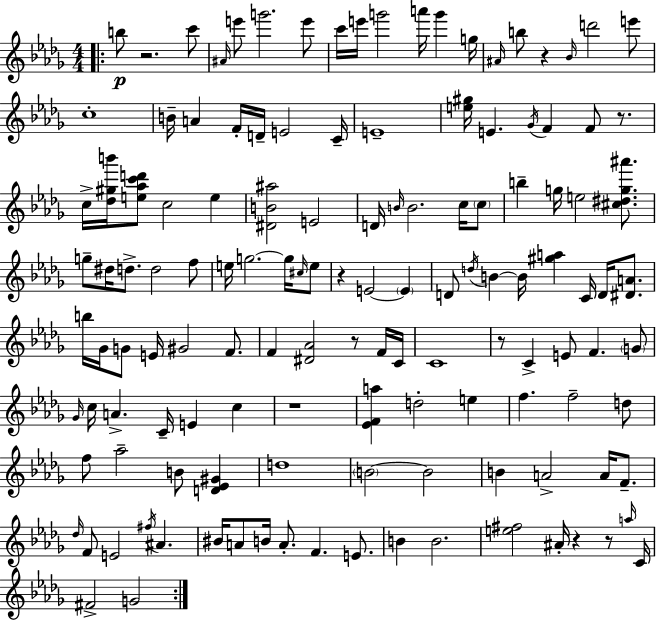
B5/e R/h. C6/e {A#4/s} E6/e G6/h. E6/e C6/s E6/s G6/h A6/s G6/q G5/s {A#4/s} B5/e R/q {Bb4/s} D6/h E6/e C5/w B4/s A4/q F4/s D4/s E4/h C4/s E4/w [E5,G#5]/s E4/q. {Gb4/s} F4/q F4/e R/e. C5/s [Db5,G#5,B6]/s [E5,Ab5,C6,D6]/e C5/h E5/q [D#4,B4,A#5]/h E4/h D4/s {B4/s} B4/h. C5/s C5/e B5/q G5/s E5/h [C#5,D#5,G5,A#6]/e. G5/e D#5/s D5/e. D5/h F5/e E5/s G5/h. G5/s {C#5/s} E5/e R/q E4/h E4/q D4/e {D5/s} B4/q B4/s [G#5,A5]/q C4/s D4/s [D#4,A4]/e. B5/s Gb4/s G4/e E4/s G#4/h F4/e. F4/q [D#4,Ab4]/h R/e F4/s C4/s C4/w R/e C4/q E4/e F4/q. G4/e {Gb4/s} C5/s A4/q. C4/s E4/q C5/q R/w [Eb4,F4,A5]/q D5/h E5/q F5/q. F5/h D5/e F5/e Ab5/h B4/e [D4,Eb4,G#4]/q D5/w B4/h B4/h B4/q A4/h A4/s F4/e. {Db5/s} F4/e E4/h {F#5/s} A#4/q. B#4/s A4/e B4/s A4/e. F4/q. E4/e. B4/q B4/h. [E5,F#5]/h A#4/s R/q R/e {A5/s} C4/s F#4/h G4/h